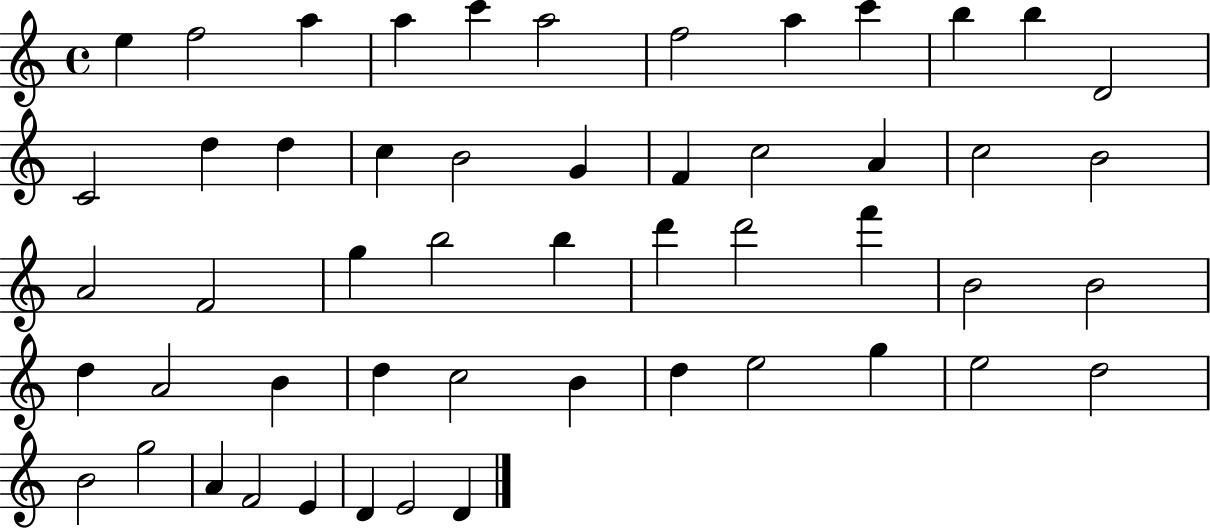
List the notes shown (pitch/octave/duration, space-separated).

E5/q F5/h A5/q A5/q C6/q A5/h F5/h A5/q C6/q B5/q B5/q D4/h C4/h D5/q D5/q C5/q B4/h G4/q F4/q C5/h A4/q C5/h B4/h A4/h F4/h G5/q B5/h B5/q D6/q D6/h F6/q B4/h B4/h D5/q A4/h B4/q D5/q C5/h B4/q D5/q E5/h G5/q E5/h D5/h B4/h G5/h A4/q F4/h E4/q D4/q E4/h D4/q